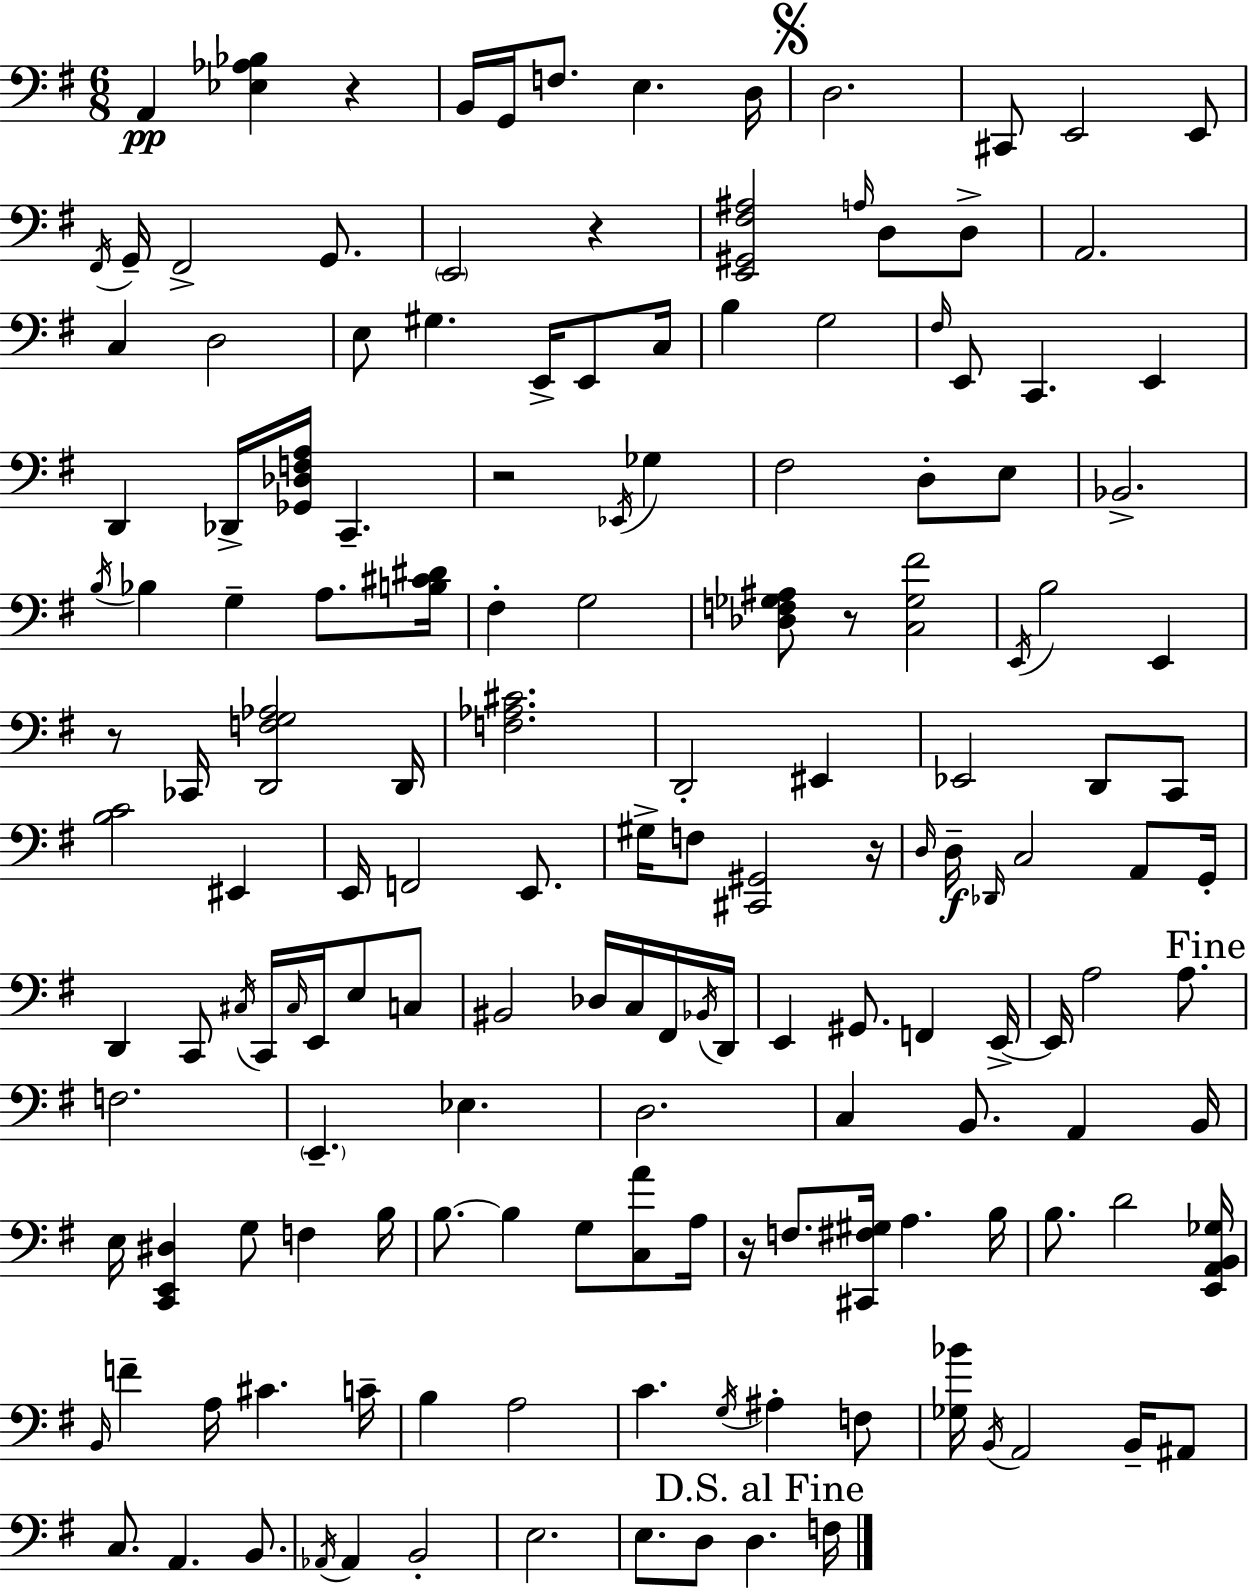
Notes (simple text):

A2/q [Eb3,Ab3,Bb3]/q R/q B2/s G2/s F3/e. E3/q. D3/s D3/h. C#2/e E2/h E2/e {F#2/s} G2/s F#2/h G2/e. E2/h R/q [E2,G#2,F#3,A#3]/h {A3/s} D3/e D3/e A2/h. C3/q D3/h E3/e G#3/q. E2/s E2/e C3/s B3/q G3/h {F#3/s} E2/e C2/q. E2/q D2/q Db2/s [Gb2,Db3,F3,A3]/s C2/q. R/h {Eb2/s} Gb3/q F#3/h D3/e E3/e Bb2/h. {B3/s} Bb3/q G3/q A3/e. [B3,C#4,D#4]/s F#3/q G3/h [Db3,F3,Gb3,A#3]/e R/e [C3,Gb3,F#4]/h {E2/s} B3/h E2/q R/e Cb2/s [D2,F3,G3,Ab3]/h D2/s [F3,Ab3,C#4]/h. D2/h E#2/q Eb2/h D2/e C2/e [B3,C4]/h E#2/q E2/s F2/h E2/e. G#3/s F3/e [C#2,G#2]/h R/s {D3/s} D3/s {Db2/s} C3/h A2/e G2/s D2/q C2/e {C#3/s} C2/s {C#3/s} E2/s E3/e C3/e B#2/h Db3/s C3/s F#2/s {Bb2/s} D2/s E2/q G#2/e. F2/q E2/s E2/s A3/h A3/e. F3/h. E2/q. Eb3/q. D3/h. C3/q B2/e. A2/q B2/s E3/s [C2,E2,D#3]/q G3/e F3/q B3/s B3/e. B3/q G3/e [C3,A4]/e A3/s R/s F3/e. [C#2,F#3,G#3]/s A3/q. B3/s B3/e. D4/h [E2,A2,B2,Gb3]/s {B2/s} F4/q A3/s C#4/q. C4/s B3/q A3/h C4/q. {G3/s} A#3/q F3/e [Gb3,Bb4]/s {B2/s} A2/h B2/s A#2/e C3/e. A2/q. B2/e. {Ab2/s} Ab2/q B2/h E3/h. E3/e. D3/e D3/q. F3/s